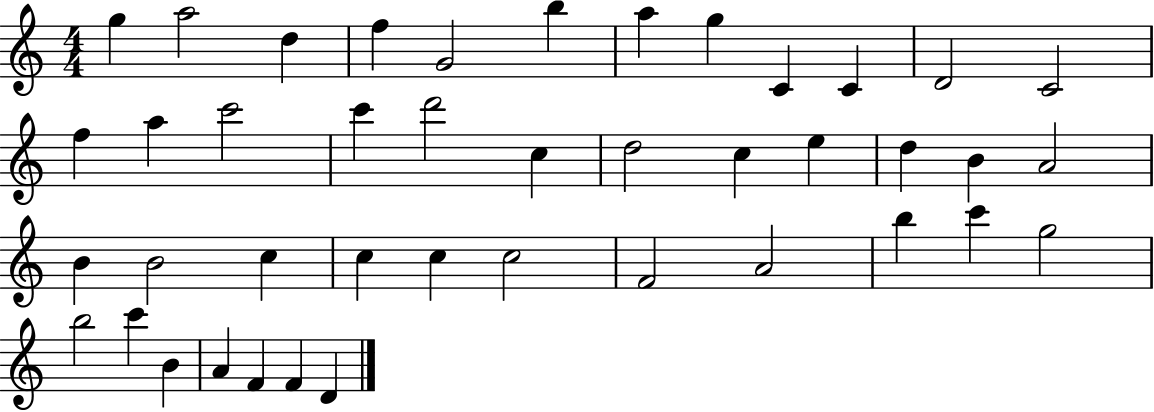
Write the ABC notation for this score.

X:1
T:
M:4/4
L:1/8
K:C
g2 a4 d2 | f2 G4 b2 | a2 g2 C2 C2 | D4 C4 |
f2 a2 c'4 | c'2 d'4 c2 | d4 c2 e2 | d2 B2 A4 |
B2 B4 c2 | c2 c2 c4 | F4 A4 | b2 c'2 g4 |
b4 c'2 B2 | A2 F2 F2 D2 |]